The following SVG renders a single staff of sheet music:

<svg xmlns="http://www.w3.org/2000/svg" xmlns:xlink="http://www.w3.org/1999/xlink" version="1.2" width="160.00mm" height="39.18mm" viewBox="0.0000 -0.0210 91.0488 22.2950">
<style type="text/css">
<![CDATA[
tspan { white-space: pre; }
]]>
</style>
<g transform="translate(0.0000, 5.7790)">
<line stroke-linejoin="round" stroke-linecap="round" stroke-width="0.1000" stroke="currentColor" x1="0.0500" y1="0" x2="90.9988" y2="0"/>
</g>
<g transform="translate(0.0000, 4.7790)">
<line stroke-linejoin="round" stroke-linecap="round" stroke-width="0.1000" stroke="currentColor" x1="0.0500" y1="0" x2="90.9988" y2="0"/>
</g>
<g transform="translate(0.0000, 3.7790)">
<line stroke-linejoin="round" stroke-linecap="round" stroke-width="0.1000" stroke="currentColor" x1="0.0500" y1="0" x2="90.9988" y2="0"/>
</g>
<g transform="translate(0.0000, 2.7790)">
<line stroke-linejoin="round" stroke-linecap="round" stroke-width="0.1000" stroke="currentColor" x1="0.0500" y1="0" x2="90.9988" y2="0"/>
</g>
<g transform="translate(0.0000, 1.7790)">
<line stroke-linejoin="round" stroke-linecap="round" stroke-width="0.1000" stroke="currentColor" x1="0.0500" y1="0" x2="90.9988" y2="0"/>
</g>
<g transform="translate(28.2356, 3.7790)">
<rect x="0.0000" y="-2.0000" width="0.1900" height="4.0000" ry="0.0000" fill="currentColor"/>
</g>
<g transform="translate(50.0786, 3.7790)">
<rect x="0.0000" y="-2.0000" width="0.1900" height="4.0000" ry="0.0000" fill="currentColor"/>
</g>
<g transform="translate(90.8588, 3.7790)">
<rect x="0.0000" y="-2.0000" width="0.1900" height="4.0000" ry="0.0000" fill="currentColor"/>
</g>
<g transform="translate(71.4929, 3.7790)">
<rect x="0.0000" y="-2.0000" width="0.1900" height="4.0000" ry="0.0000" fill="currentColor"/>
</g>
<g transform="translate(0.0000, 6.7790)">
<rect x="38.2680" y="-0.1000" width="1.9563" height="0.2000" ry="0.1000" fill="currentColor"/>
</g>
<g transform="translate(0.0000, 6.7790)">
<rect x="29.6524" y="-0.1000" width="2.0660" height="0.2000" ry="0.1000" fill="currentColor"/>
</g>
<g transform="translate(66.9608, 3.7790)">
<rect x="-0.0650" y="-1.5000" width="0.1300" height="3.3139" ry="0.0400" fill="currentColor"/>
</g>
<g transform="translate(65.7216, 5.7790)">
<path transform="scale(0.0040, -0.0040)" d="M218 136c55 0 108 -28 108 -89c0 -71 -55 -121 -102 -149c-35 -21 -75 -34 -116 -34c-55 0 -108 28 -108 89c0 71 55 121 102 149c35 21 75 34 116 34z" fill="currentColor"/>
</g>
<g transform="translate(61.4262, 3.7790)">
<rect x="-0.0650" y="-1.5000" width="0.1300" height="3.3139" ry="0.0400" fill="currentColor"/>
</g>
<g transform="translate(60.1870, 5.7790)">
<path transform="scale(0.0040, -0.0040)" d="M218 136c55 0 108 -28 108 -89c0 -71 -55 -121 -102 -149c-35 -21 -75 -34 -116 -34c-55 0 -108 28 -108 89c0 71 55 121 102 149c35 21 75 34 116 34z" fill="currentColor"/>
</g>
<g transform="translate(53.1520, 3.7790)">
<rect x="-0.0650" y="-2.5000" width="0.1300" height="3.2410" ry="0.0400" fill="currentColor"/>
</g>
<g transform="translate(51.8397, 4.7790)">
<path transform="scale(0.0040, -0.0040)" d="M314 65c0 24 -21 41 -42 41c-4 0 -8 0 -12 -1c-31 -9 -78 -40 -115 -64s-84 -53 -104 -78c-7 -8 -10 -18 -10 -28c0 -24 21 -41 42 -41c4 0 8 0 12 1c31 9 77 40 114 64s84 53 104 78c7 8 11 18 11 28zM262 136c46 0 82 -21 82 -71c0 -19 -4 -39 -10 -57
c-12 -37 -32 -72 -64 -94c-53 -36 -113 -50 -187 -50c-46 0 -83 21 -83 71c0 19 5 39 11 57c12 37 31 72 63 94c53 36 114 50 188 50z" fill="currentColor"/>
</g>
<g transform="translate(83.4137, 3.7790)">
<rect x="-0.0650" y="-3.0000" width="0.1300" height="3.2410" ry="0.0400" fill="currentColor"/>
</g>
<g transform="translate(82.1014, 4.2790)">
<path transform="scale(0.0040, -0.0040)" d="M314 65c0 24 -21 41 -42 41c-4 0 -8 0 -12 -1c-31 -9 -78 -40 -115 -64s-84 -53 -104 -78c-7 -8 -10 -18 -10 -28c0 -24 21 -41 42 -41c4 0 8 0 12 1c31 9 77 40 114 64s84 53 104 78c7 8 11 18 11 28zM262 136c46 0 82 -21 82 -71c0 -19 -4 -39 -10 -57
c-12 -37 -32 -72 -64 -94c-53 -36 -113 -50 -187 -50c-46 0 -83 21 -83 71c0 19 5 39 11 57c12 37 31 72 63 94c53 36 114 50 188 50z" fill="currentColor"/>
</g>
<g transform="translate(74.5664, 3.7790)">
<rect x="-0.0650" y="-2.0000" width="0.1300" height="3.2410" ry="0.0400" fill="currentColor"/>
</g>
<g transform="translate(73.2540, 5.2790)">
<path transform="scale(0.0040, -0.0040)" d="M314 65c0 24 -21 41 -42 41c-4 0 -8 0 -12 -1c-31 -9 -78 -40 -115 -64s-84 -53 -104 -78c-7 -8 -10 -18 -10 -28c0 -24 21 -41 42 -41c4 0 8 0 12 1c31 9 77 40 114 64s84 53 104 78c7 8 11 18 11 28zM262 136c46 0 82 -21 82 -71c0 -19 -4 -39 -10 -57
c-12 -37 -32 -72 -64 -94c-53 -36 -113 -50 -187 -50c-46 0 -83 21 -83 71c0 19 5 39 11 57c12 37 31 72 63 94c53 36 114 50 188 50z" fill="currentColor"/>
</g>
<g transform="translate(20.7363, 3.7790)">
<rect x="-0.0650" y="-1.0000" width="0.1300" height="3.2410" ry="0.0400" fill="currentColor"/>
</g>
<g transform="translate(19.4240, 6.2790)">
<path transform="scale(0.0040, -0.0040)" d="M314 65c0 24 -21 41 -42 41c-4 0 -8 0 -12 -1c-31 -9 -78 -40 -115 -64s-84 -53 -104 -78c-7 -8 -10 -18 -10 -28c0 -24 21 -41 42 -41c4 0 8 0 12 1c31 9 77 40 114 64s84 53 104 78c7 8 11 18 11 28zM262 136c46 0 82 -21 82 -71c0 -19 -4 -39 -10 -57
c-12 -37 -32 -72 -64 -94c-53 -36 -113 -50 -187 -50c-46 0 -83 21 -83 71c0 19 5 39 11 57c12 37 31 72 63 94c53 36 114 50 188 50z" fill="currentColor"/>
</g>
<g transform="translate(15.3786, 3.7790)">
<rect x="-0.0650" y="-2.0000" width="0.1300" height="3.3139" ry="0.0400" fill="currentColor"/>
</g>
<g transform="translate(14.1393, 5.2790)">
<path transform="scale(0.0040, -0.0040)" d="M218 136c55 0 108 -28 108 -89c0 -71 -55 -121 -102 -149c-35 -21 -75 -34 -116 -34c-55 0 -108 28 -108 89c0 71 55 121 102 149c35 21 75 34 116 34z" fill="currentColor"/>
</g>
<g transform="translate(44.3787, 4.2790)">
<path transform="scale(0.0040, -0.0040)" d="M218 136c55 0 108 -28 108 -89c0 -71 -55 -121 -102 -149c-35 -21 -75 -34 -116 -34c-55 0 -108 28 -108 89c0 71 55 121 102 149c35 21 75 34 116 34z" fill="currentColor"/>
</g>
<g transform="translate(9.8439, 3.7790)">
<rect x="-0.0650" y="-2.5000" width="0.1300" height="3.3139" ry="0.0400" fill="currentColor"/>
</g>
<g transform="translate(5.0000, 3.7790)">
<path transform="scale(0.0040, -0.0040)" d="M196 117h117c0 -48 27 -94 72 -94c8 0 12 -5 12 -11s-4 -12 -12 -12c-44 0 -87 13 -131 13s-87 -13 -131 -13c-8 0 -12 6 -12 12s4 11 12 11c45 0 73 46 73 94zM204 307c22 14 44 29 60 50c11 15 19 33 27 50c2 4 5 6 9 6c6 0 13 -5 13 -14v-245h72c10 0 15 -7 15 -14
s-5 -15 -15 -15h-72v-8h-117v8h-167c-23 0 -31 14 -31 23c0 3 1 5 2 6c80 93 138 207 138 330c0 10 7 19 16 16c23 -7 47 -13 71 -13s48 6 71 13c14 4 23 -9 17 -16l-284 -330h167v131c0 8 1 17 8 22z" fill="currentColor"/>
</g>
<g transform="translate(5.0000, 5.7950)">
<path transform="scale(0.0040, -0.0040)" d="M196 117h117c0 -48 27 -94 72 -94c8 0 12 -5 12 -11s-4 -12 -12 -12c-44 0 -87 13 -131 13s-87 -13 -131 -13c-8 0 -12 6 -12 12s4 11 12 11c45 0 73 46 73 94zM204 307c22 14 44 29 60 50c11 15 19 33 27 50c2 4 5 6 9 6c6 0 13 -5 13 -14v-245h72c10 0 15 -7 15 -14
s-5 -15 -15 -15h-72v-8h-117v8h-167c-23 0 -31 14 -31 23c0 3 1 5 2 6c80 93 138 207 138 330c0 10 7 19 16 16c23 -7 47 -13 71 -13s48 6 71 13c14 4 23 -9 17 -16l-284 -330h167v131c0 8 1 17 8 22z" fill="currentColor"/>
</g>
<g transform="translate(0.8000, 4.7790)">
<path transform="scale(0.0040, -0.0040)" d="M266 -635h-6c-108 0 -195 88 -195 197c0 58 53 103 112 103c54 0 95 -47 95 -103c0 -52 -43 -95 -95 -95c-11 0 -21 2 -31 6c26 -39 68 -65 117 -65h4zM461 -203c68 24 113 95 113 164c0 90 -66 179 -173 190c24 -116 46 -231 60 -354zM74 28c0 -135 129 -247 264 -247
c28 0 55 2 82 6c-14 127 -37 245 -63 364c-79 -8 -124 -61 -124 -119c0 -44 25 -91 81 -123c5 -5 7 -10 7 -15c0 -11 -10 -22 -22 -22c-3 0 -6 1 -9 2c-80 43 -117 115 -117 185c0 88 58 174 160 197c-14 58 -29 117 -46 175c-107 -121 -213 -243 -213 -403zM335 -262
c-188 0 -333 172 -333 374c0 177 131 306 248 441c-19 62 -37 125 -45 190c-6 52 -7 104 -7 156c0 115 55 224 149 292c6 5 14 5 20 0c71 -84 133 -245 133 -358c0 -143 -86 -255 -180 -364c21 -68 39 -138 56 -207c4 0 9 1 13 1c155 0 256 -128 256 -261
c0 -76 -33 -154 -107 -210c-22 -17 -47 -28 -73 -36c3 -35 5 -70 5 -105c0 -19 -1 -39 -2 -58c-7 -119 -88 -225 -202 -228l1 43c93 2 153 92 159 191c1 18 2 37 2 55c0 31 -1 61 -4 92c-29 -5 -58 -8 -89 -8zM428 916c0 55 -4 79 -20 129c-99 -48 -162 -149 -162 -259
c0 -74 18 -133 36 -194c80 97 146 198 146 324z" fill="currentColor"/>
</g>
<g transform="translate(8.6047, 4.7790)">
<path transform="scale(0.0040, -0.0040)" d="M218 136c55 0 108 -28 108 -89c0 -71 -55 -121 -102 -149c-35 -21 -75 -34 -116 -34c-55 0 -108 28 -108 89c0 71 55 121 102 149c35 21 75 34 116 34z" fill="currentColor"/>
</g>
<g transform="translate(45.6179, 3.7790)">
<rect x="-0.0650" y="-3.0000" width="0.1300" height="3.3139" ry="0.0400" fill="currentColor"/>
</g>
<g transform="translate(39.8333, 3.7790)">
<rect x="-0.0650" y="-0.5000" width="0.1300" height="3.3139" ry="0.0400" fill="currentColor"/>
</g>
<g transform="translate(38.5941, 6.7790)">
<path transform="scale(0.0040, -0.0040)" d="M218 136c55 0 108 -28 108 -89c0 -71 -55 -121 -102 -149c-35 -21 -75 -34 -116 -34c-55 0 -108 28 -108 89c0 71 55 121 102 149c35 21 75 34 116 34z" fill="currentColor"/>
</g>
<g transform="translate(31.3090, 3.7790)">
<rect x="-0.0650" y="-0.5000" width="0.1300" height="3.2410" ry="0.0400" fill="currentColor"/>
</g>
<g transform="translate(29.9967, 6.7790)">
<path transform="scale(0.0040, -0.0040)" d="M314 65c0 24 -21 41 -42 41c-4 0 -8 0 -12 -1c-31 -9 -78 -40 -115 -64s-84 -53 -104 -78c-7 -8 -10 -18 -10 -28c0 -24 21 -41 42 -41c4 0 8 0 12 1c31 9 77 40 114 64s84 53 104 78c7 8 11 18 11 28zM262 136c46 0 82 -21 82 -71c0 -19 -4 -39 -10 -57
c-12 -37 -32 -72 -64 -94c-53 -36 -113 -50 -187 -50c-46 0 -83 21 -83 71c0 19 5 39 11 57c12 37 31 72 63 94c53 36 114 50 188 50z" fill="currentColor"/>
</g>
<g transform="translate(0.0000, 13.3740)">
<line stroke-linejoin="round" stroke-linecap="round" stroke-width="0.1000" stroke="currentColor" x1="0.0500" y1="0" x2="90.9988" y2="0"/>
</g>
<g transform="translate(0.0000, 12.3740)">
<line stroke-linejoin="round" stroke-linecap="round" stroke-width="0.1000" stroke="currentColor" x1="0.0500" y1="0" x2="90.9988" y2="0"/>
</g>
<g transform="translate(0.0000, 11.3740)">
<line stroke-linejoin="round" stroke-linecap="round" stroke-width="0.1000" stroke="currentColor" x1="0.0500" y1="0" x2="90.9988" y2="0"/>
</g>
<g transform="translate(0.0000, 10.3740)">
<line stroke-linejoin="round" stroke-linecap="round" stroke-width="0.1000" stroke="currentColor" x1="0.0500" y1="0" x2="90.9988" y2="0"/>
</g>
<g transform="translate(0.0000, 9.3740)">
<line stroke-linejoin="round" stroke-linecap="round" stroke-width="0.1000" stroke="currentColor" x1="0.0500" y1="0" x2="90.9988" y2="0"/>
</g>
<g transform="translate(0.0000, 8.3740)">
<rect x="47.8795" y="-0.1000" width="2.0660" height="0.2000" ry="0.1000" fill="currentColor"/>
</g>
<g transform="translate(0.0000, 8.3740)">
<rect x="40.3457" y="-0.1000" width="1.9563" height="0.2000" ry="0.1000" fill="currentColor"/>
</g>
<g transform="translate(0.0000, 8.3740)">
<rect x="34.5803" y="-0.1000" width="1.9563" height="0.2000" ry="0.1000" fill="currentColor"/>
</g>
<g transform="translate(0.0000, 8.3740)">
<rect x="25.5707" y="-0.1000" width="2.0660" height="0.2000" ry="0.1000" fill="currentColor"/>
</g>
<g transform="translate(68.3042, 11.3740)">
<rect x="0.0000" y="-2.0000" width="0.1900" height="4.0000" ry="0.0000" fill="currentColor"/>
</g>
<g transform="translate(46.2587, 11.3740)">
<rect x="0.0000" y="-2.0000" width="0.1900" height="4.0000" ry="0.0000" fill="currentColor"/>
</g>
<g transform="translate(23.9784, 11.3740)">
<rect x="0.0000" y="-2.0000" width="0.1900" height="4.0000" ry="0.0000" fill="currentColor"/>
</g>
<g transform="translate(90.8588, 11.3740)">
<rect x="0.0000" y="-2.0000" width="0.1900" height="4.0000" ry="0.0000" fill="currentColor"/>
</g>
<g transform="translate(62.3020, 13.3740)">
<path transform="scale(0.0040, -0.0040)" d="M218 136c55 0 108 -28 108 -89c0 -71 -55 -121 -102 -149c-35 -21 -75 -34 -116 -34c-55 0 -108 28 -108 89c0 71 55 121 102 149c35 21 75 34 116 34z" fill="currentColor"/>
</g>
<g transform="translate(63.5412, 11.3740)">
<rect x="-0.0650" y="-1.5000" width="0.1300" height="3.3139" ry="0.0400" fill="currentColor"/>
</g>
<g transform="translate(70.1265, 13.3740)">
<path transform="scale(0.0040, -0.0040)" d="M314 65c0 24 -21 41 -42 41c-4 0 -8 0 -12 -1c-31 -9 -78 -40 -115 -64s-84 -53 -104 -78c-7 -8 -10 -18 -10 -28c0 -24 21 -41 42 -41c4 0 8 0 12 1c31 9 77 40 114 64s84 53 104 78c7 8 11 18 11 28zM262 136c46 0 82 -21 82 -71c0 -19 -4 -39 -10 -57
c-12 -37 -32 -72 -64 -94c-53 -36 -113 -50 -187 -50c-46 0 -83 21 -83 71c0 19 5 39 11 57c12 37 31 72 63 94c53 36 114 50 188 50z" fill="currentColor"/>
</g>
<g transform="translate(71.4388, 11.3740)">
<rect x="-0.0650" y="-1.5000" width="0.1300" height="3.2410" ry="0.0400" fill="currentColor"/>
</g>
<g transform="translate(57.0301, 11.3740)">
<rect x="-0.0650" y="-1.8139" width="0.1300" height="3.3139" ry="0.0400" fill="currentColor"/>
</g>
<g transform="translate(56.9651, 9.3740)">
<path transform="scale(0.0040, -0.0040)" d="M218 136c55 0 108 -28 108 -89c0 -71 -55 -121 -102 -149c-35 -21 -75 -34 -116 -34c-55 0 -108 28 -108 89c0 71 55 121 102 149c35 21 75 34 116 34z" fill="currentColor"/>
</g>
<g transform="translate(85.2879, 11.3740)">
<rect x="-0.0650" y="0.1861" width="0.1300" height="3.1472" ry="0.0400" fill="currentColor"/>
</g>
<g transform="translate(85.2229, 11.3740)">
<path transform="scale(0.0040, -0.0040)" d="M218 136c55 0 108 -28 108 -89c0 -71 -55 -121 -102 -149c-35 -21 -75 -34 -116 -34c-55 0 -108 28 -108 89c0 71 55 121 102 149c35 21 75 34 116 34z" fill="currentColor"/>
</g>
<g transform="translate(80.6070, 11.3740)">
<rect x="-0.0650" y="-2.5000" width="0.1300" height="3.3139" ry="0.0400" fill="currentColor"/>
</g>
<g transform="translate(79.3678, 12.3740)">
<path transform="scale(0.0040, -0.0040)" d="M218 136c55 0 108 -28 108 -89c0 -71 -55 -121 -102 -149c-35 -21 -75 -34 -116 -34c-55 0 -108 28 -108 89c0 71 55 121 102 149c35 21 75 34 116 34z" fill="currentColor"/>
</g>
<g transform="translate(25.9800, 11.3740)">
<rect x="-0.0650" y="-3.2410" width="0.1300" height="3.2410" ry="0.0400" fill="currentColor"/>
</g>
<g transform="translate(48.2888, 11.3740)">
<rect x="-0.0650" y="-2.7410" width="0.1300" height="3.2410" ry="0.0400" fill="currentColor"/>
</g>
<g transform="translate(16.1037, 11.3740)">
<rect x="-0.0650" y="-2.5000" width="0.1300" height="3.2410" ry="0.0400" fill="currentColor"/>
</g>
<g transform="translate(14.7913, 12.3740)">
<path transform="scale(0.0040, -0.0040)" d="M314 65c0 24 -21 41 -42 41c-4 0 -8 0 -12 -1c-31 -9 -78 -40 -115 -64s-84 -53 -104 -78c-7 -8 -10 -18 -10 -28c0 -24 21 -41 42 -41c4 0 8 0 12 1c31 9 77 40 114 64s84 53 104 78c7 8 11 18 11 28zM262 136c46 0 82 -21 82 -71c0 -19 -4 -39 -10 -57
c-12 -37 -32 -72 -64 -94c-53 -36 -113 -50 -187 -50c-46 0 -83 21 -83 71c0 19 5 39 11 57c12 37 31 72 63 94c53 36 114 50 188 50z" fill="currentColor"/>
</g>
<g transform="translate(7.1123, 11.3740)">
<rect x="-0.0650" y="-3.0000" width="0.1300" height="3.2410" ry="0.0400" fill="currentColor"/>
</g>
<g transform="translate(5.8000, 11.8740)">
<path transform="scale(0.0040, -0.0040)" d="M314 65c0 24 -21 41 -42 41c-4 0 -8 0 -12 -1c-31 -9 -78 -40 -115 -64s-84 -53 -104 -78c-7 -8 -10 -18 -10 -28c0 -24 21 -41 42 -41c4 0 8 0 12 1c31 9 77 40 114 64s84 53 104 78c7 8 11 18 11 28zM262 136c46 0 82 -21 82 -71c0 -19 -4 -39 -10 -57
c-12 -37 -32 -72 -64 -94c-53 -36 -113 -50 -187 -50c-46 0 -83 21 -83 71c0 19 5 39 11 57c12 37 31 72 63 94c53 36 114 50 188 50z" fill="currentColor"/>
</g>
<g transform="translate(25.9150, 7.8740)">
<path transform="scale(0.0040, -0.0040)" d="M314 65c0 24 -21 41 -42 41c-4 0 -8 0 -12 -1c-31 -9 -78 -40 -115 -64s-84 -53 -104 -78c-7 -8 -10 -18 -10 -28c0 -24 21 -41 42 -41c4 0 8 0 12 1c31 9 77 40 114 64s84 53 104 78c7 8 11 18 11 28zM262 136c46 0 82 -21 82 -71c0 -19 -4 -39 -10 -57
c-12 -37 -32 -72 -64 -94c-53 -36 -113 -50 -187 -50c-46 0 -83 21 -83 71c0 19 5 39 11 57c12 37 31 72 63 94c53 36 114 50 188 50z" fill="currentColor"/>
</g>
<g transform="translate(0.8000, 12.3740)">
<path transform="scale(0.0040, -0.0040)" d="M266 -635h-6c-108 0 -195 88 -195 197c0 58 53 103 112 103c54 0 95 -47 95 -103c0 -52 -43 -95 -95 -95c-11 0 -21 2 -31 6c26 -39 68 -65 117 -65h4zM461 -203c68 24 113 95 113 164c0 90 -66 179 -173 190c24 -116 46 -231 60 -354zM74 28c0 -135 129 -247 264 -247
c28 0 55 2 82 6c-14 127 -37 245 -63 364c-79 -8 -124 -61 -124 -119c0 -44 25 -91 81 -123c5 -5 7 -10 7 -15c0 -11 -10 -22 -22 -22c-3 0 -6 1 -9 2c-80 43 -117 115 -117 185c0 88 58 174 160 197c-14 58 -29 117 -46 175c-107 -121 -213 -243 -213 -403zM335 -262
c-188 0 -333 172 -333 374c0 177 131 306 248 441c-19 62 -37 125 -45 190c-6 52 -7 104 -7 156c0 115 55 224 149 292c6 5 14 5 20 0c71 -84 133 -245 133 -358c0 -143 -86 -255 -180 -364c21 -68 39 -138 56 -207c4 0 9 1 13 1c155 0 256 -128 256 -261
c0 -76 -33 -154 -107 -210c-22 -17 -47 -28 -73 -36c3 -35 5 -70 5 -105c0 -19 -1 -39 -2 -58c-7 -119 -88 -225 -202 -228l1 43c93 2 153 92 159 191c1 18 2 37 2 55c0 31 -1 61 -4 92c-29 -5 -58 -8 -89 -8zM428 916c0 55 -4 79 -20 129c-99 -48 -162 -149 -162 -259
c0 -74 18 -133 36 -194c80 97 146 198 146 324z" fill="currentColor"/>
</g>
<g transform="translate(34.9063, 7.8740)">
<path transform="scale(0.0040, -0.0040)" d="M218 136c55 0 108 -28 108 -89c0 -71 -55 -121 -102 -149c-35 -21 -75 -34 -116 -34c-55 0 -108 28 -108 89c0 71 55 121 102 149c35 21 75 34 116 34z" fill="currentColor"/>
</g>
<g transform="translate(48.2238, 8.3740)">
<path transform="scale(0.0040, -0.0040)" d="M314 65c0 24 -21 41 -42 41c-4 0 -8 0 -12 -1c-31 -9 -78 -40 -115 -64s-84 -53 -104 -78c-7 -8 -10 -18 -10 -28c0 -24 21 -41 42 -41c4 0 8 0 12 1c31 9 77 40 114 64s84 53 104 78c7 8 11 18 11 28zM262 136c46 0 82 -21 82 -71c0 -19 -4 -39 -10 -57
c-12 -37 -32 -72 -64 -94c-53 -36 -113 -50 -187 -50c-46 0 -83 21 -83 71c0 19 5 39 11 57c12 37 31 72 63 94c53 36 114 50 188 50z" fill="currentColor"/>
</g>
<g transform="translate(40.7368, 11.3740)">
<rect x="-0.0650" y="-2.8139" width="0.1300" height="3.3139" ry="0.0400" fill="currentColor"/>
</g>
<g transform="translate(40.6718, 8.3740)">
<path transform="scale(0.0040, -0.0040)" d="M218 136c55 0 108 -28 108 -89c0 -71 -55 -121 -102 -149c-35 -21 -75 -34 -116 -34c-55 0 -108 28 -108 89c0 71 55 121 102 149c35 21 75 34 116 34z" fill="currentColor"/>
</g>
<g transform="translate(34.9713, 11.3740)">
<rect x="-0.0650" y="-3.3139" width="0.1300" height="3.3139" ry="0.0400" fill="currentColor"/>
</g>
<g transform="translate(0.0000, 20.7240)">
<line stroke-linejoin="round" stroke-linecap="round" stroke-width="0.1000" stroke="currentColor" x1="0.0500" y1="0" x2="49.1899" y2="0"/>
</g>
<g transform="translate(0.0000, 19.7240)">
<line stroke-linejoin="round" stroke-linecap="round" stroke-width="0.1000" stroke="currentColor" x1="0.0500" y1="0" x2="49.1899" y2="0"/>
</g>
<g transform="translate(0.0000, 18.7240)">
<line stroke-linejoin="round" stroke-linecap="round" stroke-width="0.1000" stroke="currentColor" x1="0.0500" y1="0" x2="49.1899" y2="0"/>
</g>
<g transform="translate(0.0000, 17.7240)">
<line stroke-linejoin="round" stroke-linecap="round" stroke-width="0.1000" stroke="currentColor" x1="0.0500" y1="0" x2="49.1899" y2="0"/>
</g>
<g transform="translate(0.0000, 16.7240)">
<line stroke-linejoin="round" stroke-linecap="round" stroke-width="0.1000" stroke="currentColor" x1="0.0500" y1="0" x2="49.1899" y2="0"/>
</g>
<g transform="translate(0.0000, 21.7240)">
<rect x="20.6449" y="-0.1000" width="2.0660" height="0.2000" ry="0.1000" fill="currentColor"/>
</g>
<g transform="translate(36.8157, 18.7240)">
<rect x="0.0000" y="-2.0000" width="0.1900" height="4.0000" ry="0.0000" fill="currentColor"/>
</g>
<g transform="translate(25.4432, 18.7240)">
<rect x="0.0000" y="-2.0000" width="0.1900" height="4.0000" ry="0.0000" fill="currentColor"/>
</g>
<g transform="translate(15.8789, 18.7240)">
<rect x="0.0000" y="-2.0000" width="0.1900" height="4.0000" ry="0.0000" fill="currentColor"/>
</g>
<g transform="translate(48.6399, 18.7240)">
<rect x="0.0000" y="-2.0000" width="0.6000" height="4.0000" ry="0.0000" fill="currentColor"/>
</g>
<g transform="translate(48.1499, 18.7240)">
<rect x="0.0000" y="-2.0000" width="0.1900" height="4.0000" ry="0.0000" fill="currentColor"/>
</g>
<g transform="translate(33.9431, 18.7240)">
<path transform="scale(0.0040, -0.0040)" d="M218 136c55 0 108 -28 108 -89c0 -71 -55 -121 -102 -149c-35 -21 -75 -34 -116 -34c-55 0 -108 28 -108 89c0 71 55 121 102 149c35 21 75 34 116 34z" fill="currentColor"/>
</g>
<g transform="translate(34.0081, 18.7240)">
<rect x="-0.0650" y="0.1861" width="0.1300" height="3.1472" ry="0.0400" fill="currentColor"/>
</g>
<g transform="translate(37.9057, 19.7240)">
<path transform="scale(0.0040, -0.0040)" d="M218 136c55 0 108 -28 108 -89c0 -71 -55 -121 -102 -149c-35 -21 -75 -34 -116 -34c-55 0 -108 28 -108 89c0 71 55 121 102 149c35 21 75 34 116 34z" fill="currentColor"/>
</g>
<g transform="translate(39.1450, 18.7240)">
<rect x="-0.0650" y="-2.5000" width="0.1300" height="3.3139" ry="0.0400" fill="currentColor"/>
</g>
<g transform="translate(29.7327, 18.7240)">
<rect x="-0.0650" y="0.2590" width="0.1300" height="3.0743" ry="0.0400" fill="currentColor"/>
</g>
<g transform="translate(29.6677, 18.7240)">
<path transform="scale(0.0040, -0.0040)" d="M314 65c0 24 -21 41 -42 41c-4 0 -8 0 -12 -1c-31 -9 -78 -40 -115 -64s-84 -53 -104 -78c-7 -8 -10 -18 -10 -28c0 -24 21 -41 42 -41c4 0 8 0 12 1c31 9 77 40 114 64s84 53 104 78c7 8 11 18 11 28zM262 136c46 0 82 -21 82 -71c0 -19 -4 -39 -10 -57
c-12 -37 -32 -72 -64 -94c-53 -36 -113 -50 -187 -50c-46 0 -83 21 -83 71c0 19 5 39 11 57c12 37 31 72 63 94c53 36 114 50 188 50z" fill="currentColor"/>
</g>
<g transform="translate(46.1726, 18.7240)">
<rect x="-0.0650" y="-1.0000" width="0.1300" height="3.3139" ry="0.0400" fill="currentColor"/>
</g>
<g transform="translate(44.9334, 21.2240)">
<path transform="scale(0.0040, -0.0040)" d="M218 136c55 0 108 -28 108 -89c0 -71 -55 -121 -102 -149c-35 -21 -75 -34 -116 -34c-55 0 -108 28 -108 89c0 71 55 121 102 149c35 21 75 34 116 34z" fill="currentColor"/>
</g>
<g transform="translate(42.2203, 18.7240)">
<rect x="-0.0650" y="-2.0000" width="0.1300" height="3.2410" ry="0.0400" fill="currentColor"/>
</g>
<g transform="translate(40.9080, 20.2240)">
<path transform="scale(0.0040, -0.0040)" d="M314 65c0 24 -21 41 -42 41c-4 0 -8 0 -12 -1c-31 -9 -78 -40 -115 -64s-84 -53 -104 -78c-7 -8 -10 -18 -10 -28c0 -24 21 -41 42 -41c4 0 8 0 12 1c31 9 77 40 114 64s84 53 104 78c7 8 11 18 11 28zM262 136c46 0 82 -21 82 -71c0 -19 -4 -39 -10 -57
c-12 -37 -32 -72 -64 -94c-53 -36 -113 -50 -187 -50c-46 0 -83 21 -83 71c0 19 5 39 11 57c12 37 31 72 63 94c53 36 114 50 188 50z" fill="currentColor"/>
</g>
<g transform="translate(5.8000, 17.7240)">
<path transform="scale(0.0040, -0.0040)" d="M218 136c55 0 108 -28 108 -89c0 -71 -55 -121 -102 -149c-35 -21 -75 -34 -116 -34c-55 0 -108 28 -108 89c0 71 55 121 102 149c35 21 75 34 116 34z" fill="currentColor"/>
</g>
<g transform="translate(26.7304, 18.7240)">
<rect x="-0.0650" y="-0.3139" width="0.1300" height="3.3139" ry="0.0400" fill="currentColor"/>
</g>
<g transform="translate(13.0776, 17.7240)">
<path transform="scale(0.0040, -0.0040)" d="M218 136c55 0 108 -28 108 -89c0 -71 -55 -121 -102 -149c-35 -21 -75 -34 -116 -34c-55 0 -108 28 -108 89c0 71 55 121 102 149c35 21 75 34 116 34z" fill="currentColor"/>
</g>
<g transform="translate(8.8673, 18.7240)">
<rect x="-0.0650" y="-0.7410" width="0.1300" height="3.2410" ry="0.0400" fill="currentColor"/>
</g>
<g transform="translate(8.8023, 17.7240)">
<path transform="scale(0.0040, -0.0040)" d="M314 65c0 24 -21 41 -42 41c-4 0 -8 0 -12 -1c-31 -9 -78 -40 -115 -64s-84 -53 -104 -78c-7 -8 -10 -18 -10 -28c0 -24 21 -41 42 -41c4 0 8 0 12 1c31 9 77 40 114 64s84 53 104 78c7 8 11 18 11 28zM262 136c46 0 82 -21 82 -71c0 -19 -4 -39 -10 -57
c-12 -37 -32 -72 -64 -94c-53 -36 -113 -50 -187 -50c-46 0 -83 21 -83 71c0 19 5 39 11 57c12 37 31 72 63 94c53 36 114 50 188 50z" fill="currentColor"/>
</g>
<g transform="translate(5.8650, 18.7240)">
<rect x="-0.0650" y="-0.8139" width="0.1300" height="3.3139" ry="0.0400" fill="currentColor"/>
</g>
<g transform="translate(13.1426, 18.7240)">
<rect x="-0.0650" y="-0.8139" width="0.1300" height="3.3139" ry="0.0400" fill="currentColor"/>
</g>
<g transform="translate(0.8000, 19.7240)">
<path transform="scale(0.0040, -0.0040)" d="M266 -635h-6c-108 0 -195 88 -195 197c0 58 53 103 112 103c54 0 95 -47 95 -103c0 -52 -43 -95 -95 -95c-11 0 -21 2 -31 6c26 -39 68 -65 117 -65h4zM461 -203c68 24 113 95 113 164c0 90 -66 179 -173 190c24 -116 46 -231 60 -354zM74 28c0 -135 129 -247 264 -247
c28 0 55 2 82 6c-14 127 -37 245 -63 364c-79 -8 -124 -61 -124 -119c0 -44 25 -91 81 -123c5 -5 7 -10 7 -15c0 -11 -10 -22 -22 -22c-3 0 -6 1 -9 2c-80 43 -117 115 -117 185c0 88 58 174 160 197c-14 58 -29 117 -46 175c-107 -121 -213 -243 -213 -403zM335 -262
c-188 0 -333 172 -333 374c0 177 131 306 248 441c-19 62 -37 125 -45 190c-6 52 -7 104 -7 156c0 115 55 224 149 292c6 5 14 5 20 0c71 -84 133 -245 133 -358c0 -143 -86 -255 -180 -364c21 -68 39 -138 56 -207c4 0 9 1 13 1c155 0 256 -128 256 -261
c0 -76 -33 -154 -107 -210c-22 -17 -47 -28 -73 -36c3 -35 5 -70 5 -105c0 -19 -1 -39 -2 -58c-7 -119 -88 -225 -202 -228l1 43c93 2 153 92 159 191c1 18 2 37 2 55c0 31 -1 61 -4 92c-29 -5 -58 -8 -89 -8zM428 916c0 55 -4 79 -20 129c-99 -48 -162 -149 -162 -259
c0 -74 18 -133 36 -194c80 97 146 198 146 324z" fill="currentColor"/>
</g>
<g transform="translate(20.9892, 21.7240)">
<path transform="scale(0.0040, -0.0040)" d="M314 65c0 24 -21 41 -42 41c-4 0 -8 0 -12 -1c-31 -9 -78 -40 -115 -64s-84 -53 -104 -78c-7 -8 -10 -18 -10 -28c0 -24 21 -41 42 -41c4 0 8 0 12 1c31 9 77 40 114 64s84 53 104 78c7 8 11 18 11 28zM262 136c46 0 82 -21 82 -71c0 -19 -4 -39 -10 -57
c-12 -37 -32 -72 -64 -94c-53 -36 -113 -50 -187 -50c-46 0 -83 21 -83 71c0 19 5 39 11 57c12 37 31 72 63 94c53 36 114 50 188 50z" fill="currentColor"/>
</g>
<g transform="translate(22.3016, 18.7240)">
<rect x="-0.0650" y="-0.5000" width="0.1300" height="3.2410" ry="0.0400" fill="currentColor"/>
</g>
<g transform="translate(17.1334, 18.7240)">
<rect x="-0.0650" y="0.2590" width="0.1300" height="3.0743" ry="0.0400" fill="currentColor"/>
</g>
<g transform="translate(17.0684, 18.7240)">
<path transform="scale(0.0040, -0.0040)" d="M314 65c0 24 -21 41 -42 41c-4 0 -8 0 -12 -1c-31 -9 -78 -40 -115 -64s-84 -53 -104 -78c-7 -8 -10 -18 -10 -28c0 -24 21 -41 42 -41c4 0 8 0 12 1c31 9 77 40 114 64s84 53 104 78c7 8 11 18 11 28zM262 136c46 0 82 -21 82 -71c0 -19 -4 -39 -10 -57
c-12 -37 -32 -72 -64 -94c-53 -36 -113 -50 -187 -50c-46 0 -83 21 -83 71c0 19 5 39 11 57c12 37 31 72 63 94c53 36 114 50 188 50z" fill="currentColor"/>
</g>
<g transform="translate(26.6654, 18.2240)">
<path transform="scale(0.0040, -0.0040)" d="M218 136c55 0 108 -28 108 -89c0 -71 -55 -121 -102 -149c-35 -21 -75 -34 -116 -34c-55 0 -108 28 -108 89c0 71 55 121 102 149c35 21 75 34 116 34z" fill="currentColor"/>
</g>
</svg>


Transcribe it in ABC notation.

X:1
T:
M:4/4
L:1/8
K:C
G2 F2 D4 | C4 C2 A2 | G4 E2 E2 | F4 A4 |
A4 G4 | b4 b2 a2 | a4 f2 E2 | E4 G2 B2 |
d2 d4 d2 | B4 C4 | c2 B4 B2 | G2 F4 D2 |]